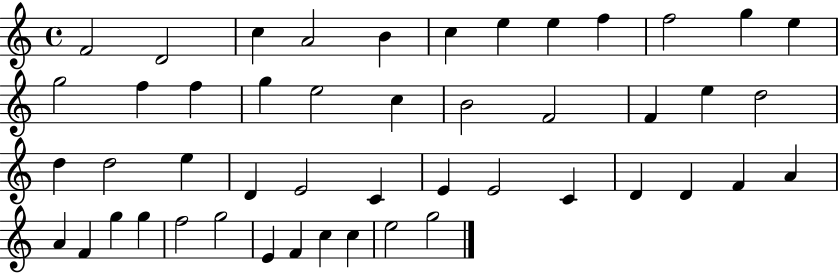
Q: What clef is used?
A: treble